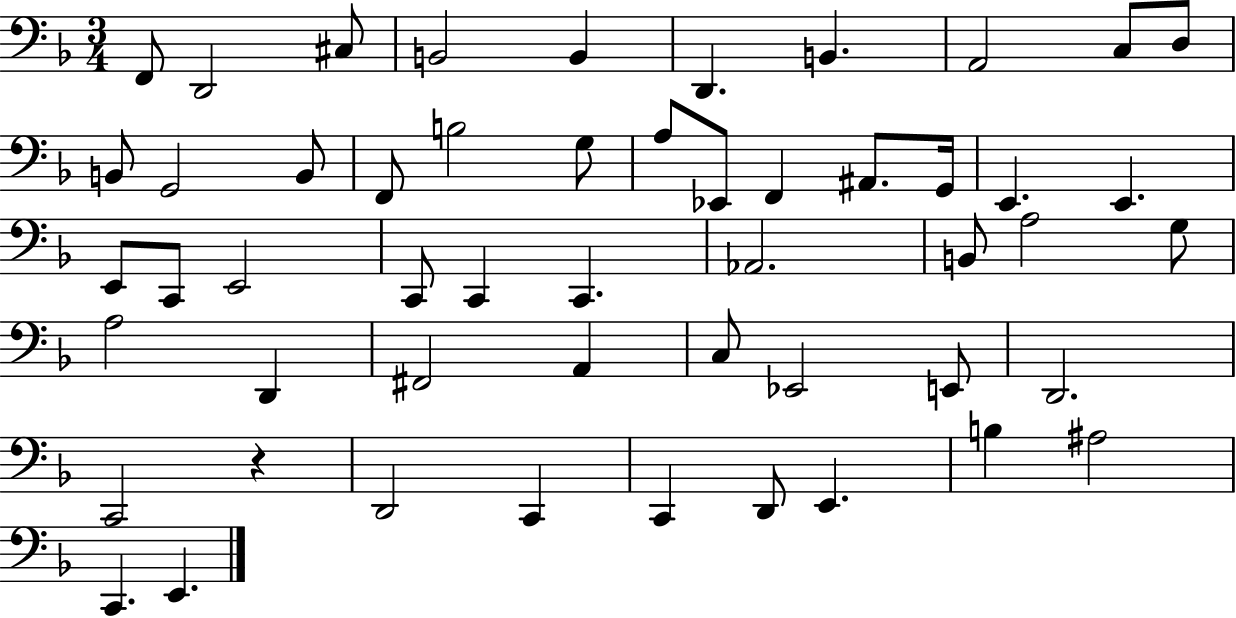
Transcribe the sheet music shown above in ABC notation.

X:1
T:
M:3/4
L:1/8
K:F clef=bass
F,, D,,4 ^C, | =B,,4 =B,,2 | D,,3 =B,,3 | A,,4 C, D, |
=B,, G,,4 =B,, | F,, =B,4 G, | A, _E,, F,,2 ^A,,3/2 G,,/2 | E,,3 E,,3 |
E,, C,, E,,4 | C,, C,,2 C,,3 | _A,,6 | =B,, A,4 G, |
A,4 D,,2 | ^F,,4 A,,2 | C, _E,,4 =E,, | D,,6 |
C,,4 z2 | D,,4 C,,2 | C,,2 D,, E,,3 | =B,2 ^A,4 |
C,,3 E,,3 |]